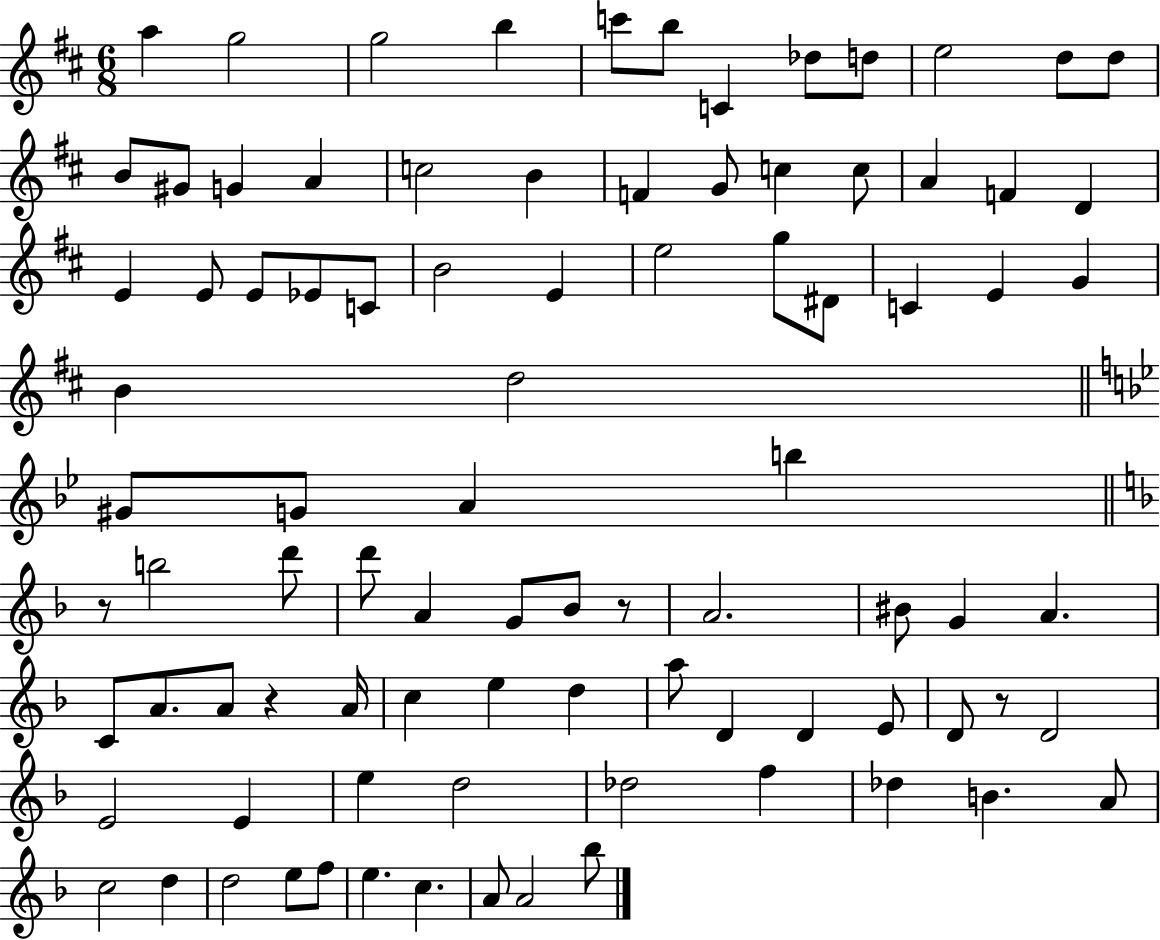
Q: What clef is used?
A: treble